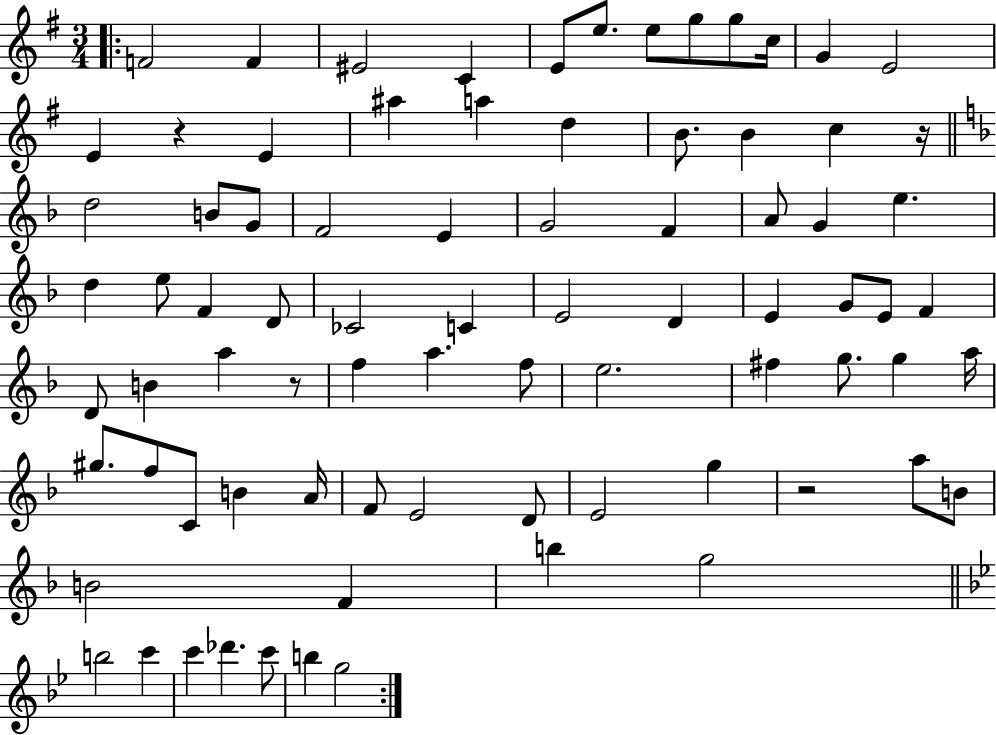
{
  \clef treble
  \numericTimeSignature
  \time 3/4
  \key g \major
  \repeat volta 2 { \bar ".|:" f'2 f'4 | eis'2 c'4 | e'8 e''8. e''8 g''8 g''8 c''16 | g'4 e'2 | \break e'4 r4 e'4 | ais''4 a''4 d''4 | b'8. b'4 c''4 r16 | \bar "||" \break \key f \major d''2 b'8 g'8 | f'2 e'4 | g'2 f'4 | a'8 g'4 e''4. | \break d''4 e''8 f'4 d'8 | ces'2 c'4 | e'2 d'4 | e'4 g'8 e'8 f'4 | \break d'8 b'4 a''4 r8 | f''4 a''4. f''8 | e''2. | fis''4 g''8. g''4 a''16 | \break gis''8. f''8 c'8 b'4 a'16 | f'8 e'2 d'8 | e'2 g''4 | r2 a''8 b'8 | \break b'2 f'4 | b''4 g''2 | \bar "||" \break \key bes \major b''2 c'''4 | c'''4 des'''4. c'''8 | b''4 g''2 | }
}